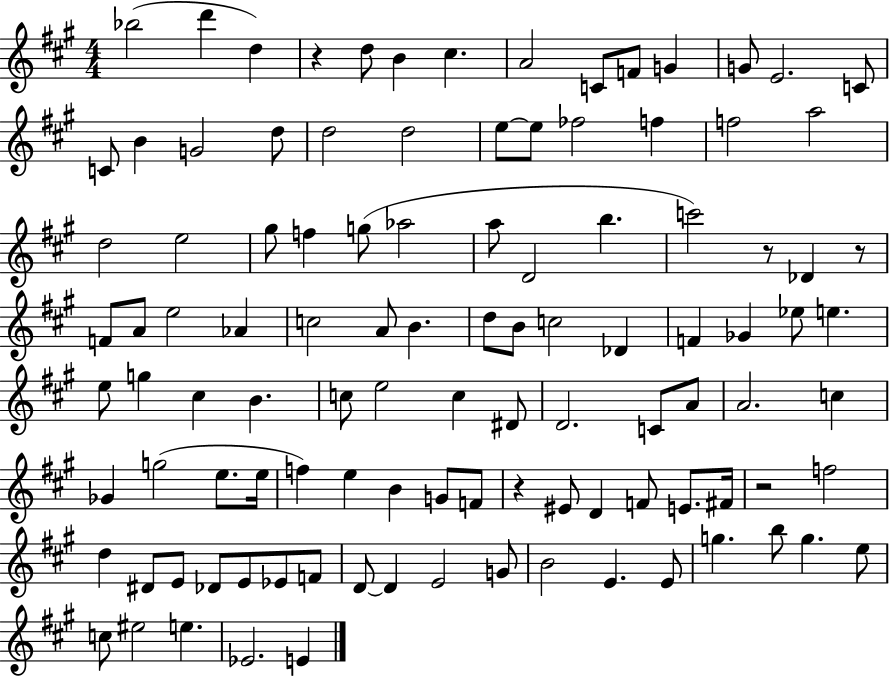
{
  \clef treble
  \numericTimeSignature
  \time 4/4
  \key a \major
  bes''2( d'''4 d''4) | r4 d''8 b'4 cis''4. | a'2 c'8 f'8 g'4 | g'8 e'2. c'8 | \break c'8 b'4 g'2 d''8 | d''2 d''2 | e''8~ e''8 fes''2 f''4 | f''2 a''2 | \break d''2 e''2 | gis''8 f''4 g''8( aes''2 | a''8 d'2 b''4. | c'''2) r8 des'4 r8 | \break f'8 a'8 e''2 aes'4 | c''2 a'8 b'4. | d''8 b'8 c''2 des'4 | f'4 ges'4 ees''8 e''4. | \break e''8 g''4 cis''4 b'4. | c''8 e''2 c''4 dis'8 | d'2. c'8 a'8 | a'2. c''4 | \break ges'4 g''2( e''8. e''16 | f''4) e''4 b'4 g'8 f'8 | r4 eis'8 d'4 f'8 e'8. fis'16 | r2 f''2 | \break d''4 dis'8 e'8 des'8 e'8 ees'8 f'8 | d'8~ d'4 e'2 g'8 | b'2 e'4. e'8 | g''4. b''8 g''4. e''8 | \break c''8 eis''2 e''4. | ees'2. e'4 | \bar "|."
}